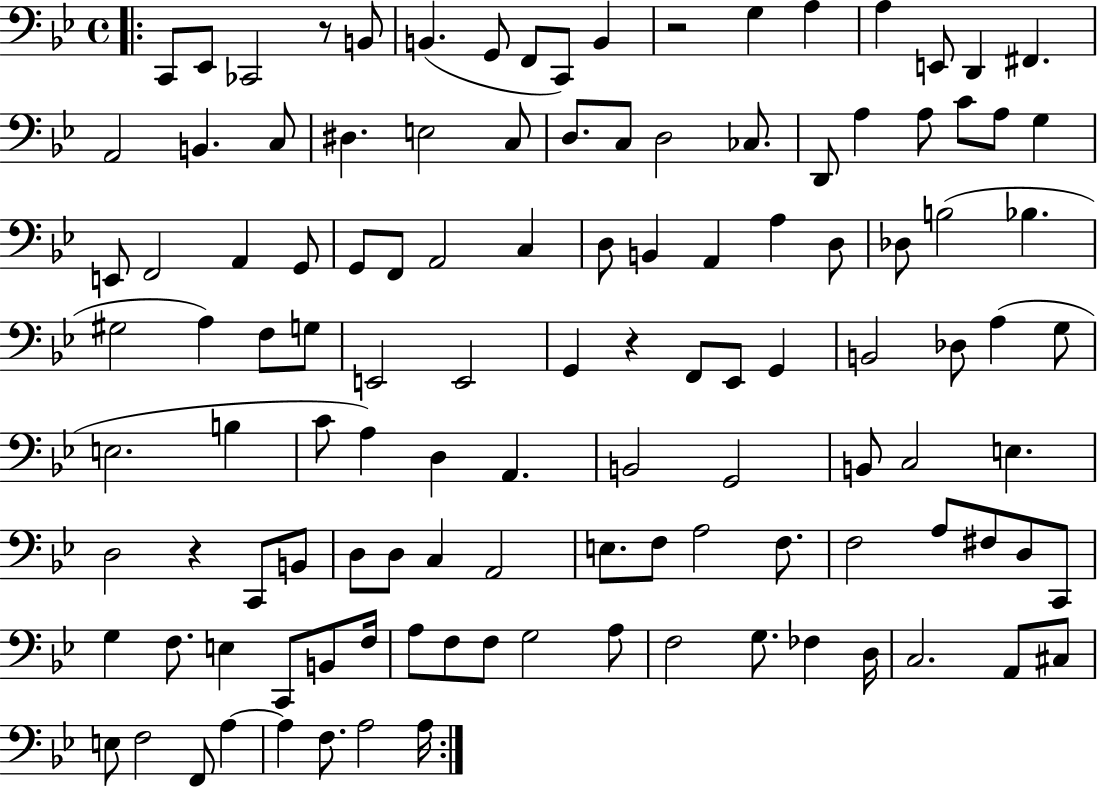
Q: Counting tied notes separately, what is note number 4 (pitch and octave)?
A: B2